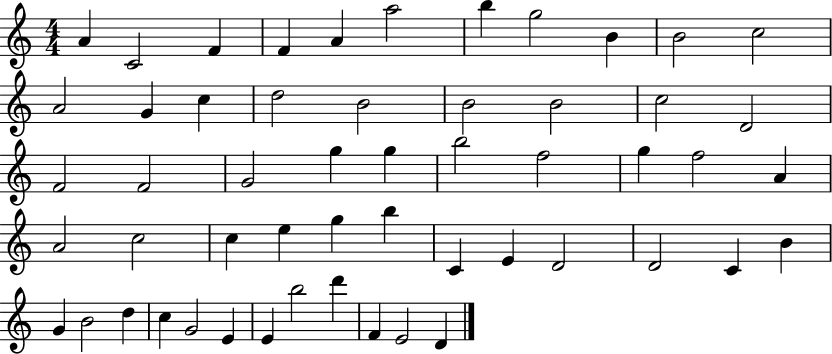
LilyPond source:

{
  \clef treble
  \numericTimeSignature
  \time 4/4
  \key c \major
  a'4 c'2 f'4 | f'4 a'4 a''2 | b''4 g''2 b'4 | b'2 c''2 | \break a'2 g'4 c''4 | d''2 b'2 | b'2 b'2 | c''2 d'2 | \break f'2 f'2 | g'2 g''4 g''4 | b''2 f''2 | g''4 f''2 a'4 | \break a'2 c''2 | c''4 e''4 g''4 b''4 | c'4 e'4 d'2 | d'2 c'4 b'4 | \break g'4 b'2 d''4 | c''4 g'2 e'4 | e'4 b''2 d'''4 | f'4 e'2 d'4 | \break \bar "|."
}